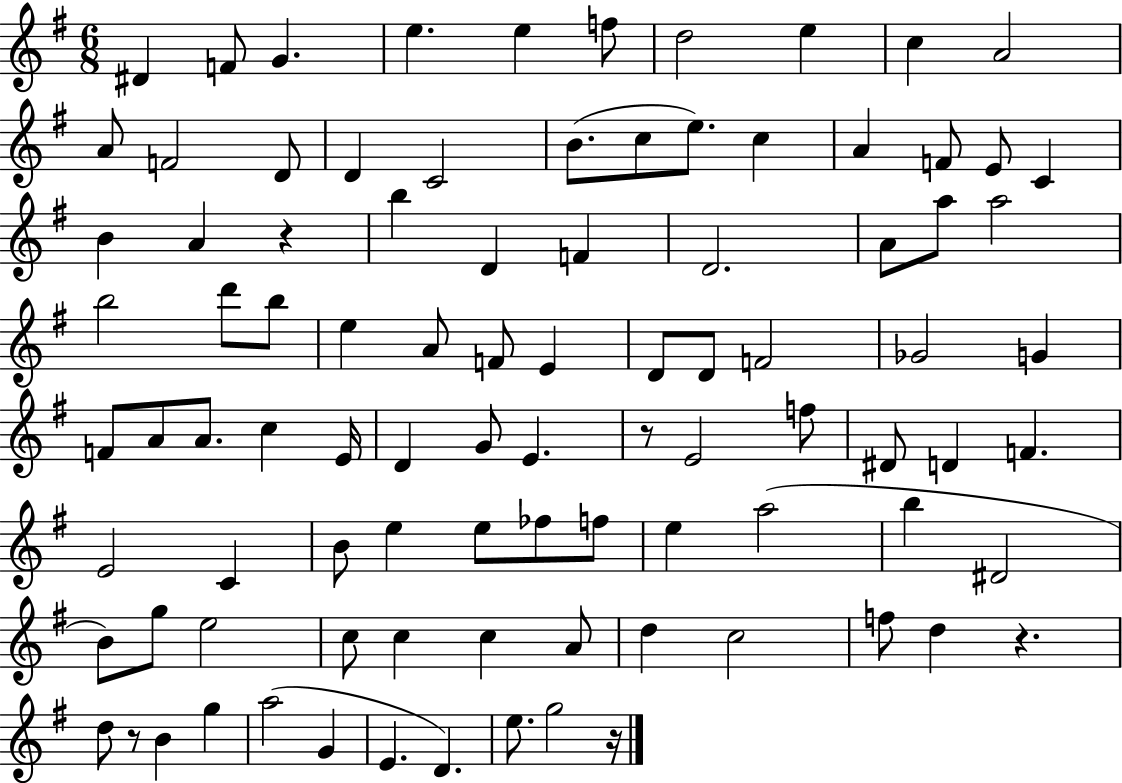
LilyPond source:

{
  \clef treble
  \numericTimeSignature
  \time 6/8
  \key g \major
  dis'4 f'8 g'4. | e''4. e''4 f''8 | d''2 e''4 | c''4 a'2 | \break a'8 f'2 d'8 | d'4 c'2 | b'8.( c''8 e''8.) c''4 | a'4 f'8 e'8 c'4 | \break b'4 a'4 r4 | b''4 d'4 f'4 | d'2. | a'8 a''8 a''2 | \break b''2 d'''8 b''8 | e''4 a'8 f'8 e'4 | d'8 d'8 f'2 | ges'2 g'4 | \break f'8 a'8 a'8. c''4 e'16 | d'4 g'8 e'4. | r8 e'2 f''8 | dis'8 d'4 f'4. | \break e'2 c'4 | b'8 e''4 e''8 fes''8 f''8 | e''4 a''2( | b''4 dis'2 | \break b'8) g''8 e''2 | c''8 c''4 c''4 a'8 | d''4 c''2 | f''8 d''4 r4. | \break d''8 r8 b'4 g''4 | a''2( g'4 | e'4. d'4.) | e''8. g''2 r16 | \break \bar "|."
}